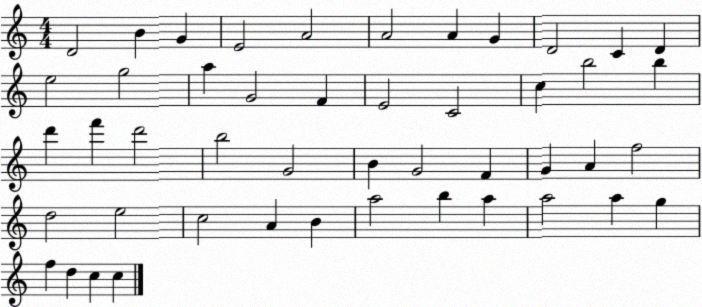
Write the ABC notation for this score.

X:1
T:
M:4/4
L:1/8
K:C
D4 B2 G2 | E4 A4 | A4 A2 G2 | D4 C2 D2 |
e4 g4 | a2 G4 F2 | E4 C4 | c2 b4 b2 |
d'2 f'2 d'4 | b4 G4 | B2 G4 F2 | G2 A2 f4 |
d4 e4 | c4 A2 B2 | a4 b2 a2 | a4 a2 g2 |
f2 d2 c2 c2 |]